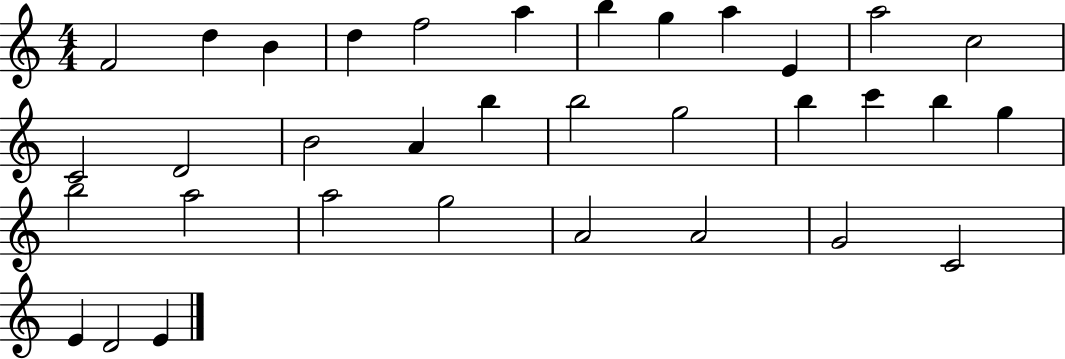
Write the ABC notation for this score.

X:1
T:
M:4/4
L:1/8
K:C
F4 d2 B2 | d2 f4 a2 | b2 g2 a2 E2 | a4 c4 |
C4 D4 | B4 A2 b2 | b4 g4 | b2 c'2 b2 g2 |
b4 a4 | a4 g4 | A4 A4 | G4 C4 |
E2 D4 E2 |]